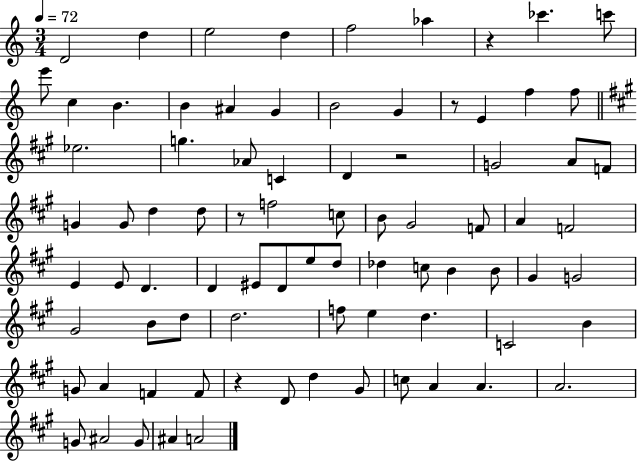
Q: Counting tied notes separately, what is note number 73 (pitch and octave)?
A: G4